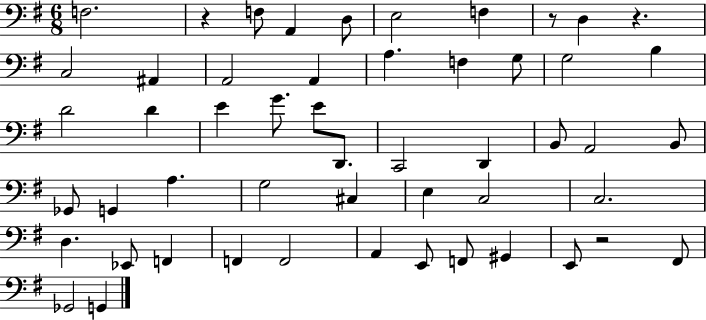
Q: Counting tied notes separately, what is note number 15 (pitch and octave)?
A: G3